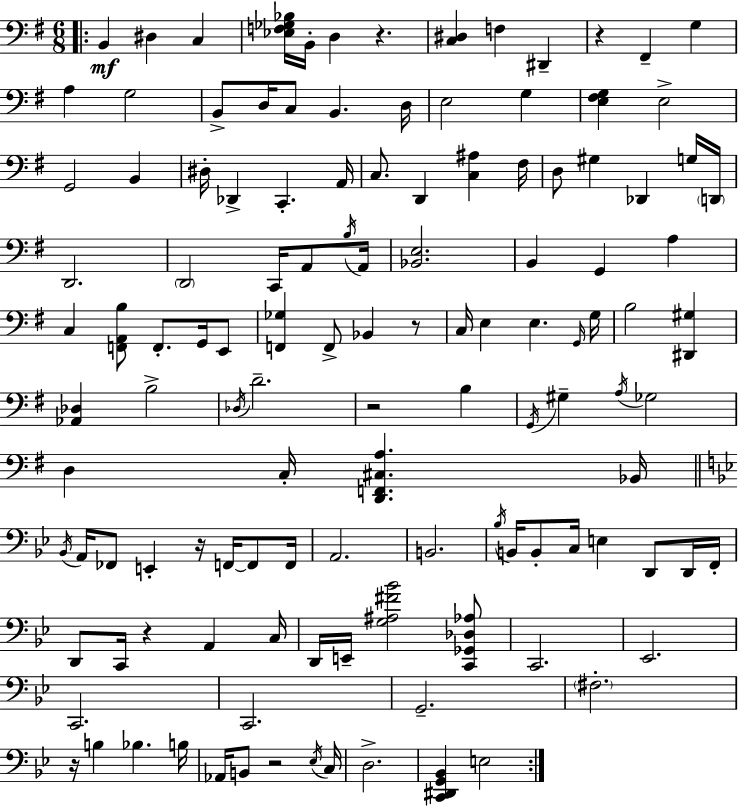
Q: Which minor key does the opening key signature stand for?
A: E minor